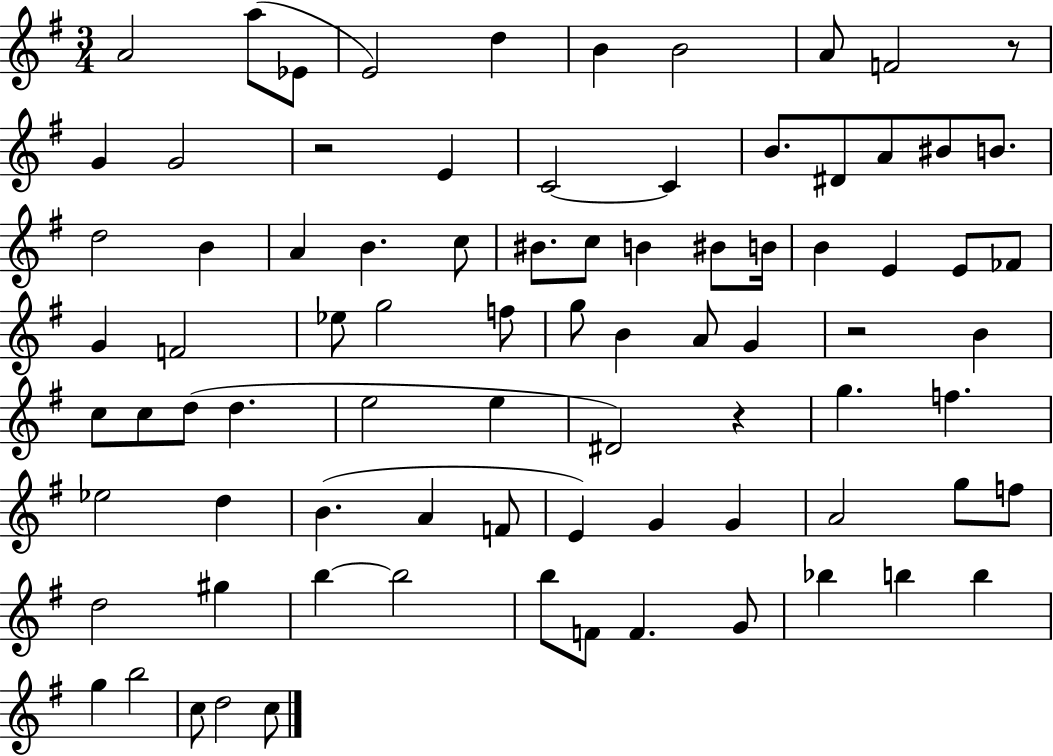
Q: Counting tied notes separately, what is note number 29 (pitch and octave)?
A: B4